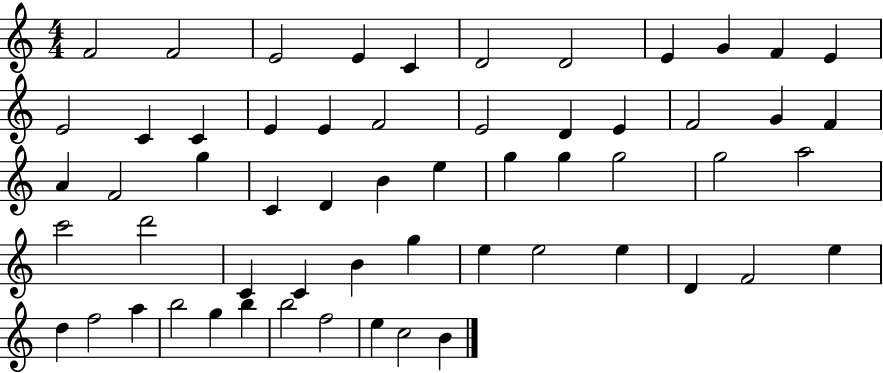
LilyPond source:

{
  \clef treble
  \numericTimeSignature
  \time 4/4
  \key c \major
  f'2 f'2 | e'2 e'4 c'4 | d'2 d'2 | e'4 g'4 f'4 e'4 | \break e'2 c'4 c'4 | e'4 e'4 f'2 | e'2 d'4 e'4 | f'2 g'4 f'4 | \break a'4 f'2 g''4 | c'4 d'4 b'4 e''4 | g''4 g''4 g''2 | g''2 a''2 | \break c'''2 d'''2 | c'4 c'4 b'4 g''4 | e''4 e''2 e''4 | d'4 f'2 e''4 | \break d''4 f''2 a''4 | b''2 g''4 b''4 | b''2 f''2 | e''4 c''2 b'4 | \break \bar "|."
}